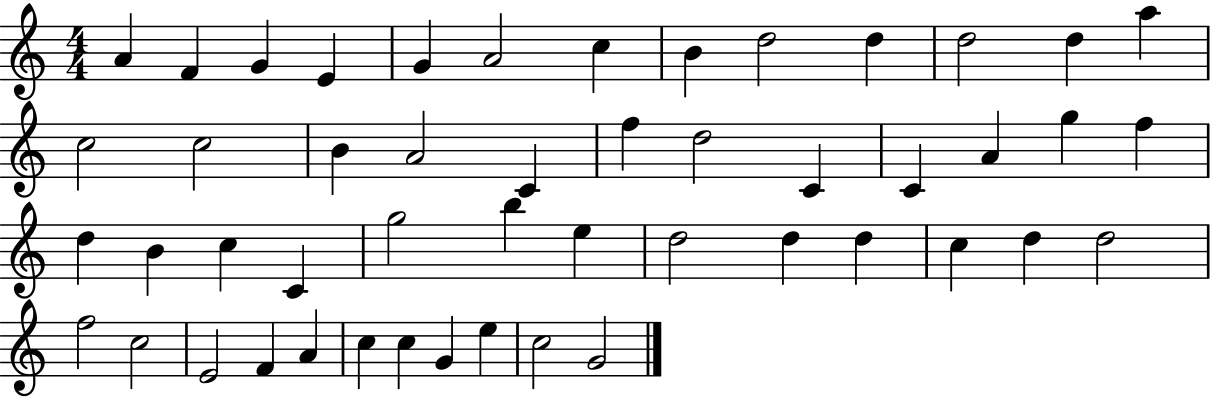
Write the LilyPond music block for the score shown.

{
  \clef treble
  \numericTimeSignature
  \time 4/4
  \key c \major
  a'4 f'4 g'4 e'4 | g'4 a'2 c''4 | b'4 d''2 d''4 | d''2 d''4 a''4 | \break c''2 c''2 | b'4 a'2 c'4 | f''4 d''2 c'4 | c'4 a'4 g''4 f''4 | \break d''4 b'4 c''4 c'4 | g''2 b''4 e''4 | d''2 d''4 d''4 | c''4 d''4 d''2 | \break f''2 c''2 | e'2 f'4 a'4 | c''4 c''4 g'4 e''4 | c''2 g'2 | \break \bar "|."
}